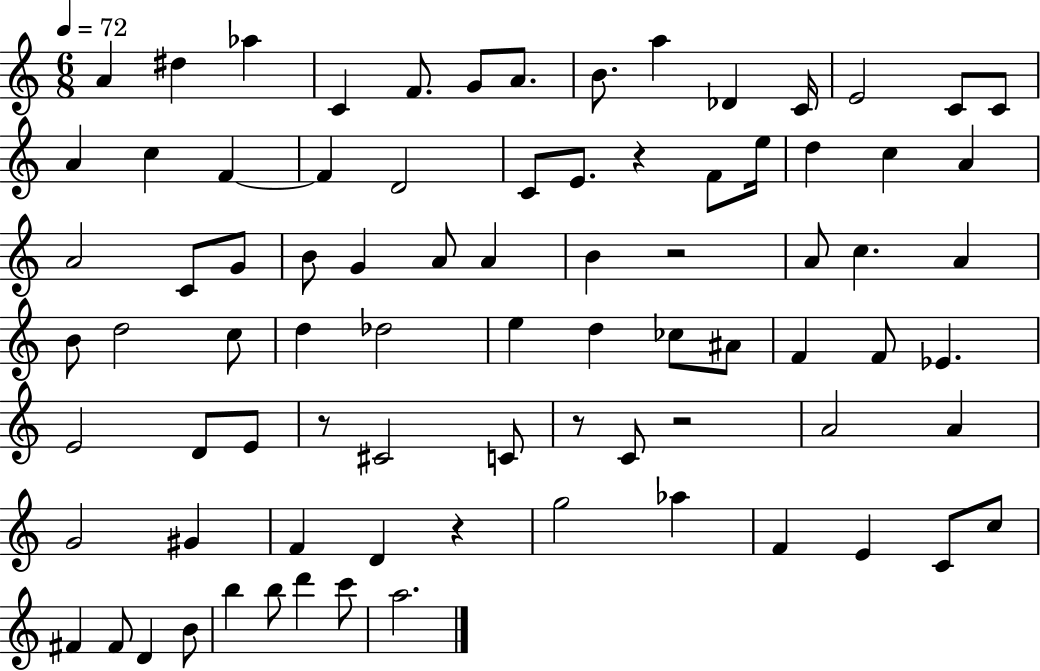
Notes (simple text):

A4/q D#5/q Ab5/q C4/q F4/e. G4/e A4/e. B4/e. A5/q Db4/q C4/s E4/h C4/e C4/e A4/q C5/q F4/q F4/q D4/h C4/e E4/e. R/q F4/e E5/s D5/q C5/q A4/q A4/h C4/e G4/e B4/e G4/q A4/e A4/q B4/q R/h A4/e C5/q. A4/q B4/e D5/h C5/e D5/q Db5/h E5/q D5/q Cb5/e A#4/e F4/q F4/e Eb4/q. E4/h D4/e E4/e R/e C#4/h C4/e R/e C4/e R/h A4/h A4/q G4/h G#4/q F4/q D4/q R/q G5/h Ab5/q F4/q E4/q C4/e C5/e F#4/q F#4/e D4/q B4/e B5/q B5/e D6/q C6/e A5/h.